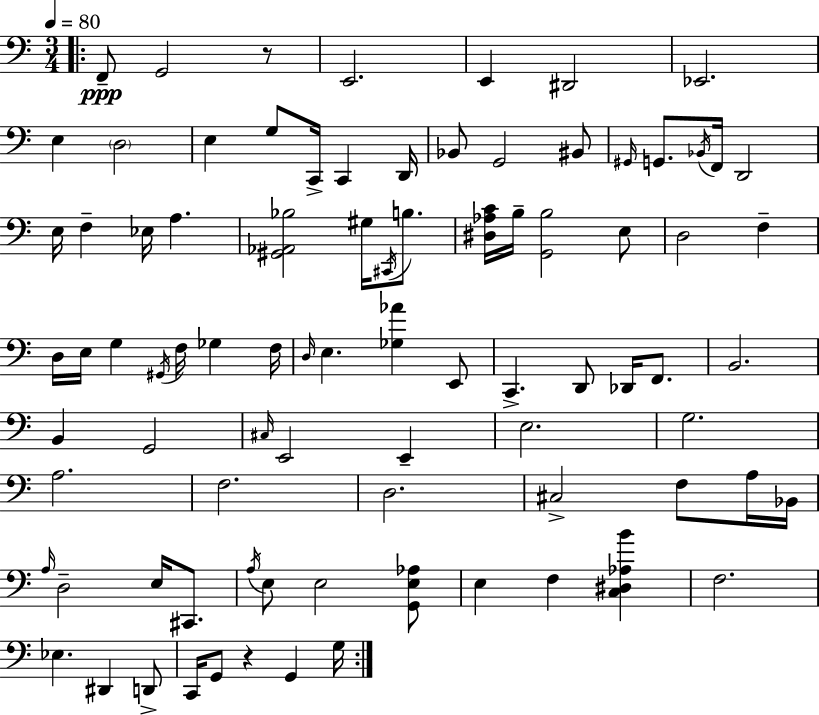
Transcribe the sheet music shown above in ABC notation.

X:1
T:
M:3/4
L:1/8
Q:1/4=80
K:Am clef=bass
|: !ppp!!tenuto!F,, G,,4 z | E,,6 | E,,2 ^D,,4 | _E,,6 |
E,2 D,4 | E,2 G, !accent!C,,/2 C,,2 D,,/2 | _B,, G,,4 ^B,, | {^G,,/2} =G,,3/2 {/_B,,/2} F,,/2 D,,4 |
E,/2 !tenuto!F,2 _E,/2 A,3 | [^G,,_A,,_B,]4 ^G,/2 {/^C,,/2} =B,3/2 | [^D,_A,C]/2 !tenuto!B,/2 [G,,B,]4 E, | D,4 !tenuto!F,2 |
D,/2 E,/2 G,2 {/^G,,/2} F,/2 _G,2 F,/2 | {D,/2} E,3 [_G,_A]2 E,, | !accent!C,,3 D,, _D,,/2 F,,3/2 | B,,6 |
B,,2 G,,4 | {^C,/2} E,,4 !tenuto!E,,2 | E,6 | G,6 |
A,6 | F,6 | D,6 | !accent!^C,4 F, A,/2 _B,,/2 |
{A,/2} !tenuto!D,4 E,/2 ^C,,3/2 | {/A,/2} E, E,4 [G,,E,_A,] | E,2 F,2 [C,^D,_A,B]2 | F,6 |
_E,3 ^D,,2 !accent!=D,, | C,,/2 G,, z2 G,,2 G,/2 :|